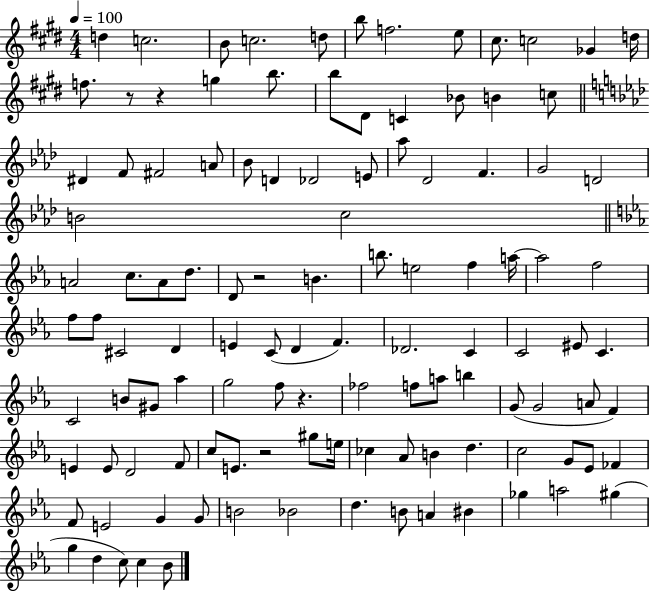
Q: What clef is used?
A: treble